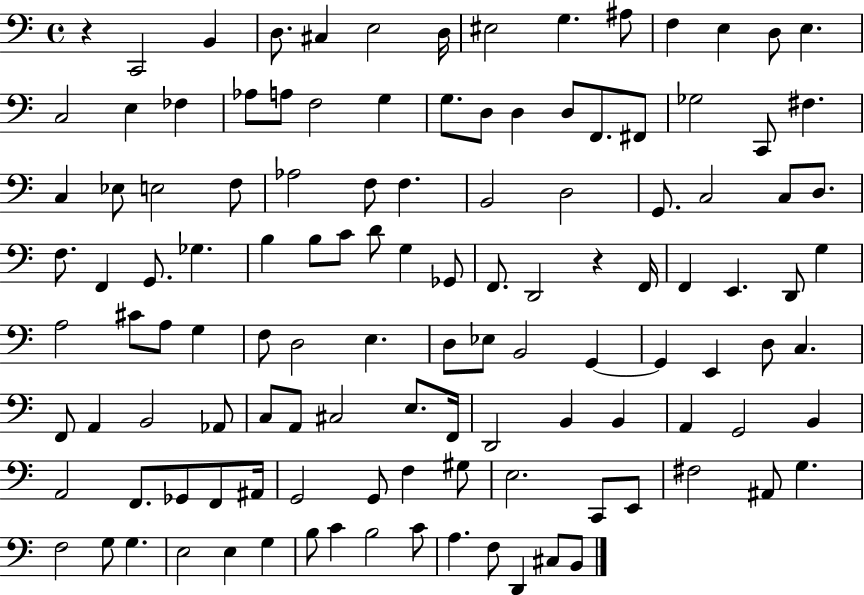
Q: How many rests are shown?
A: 2